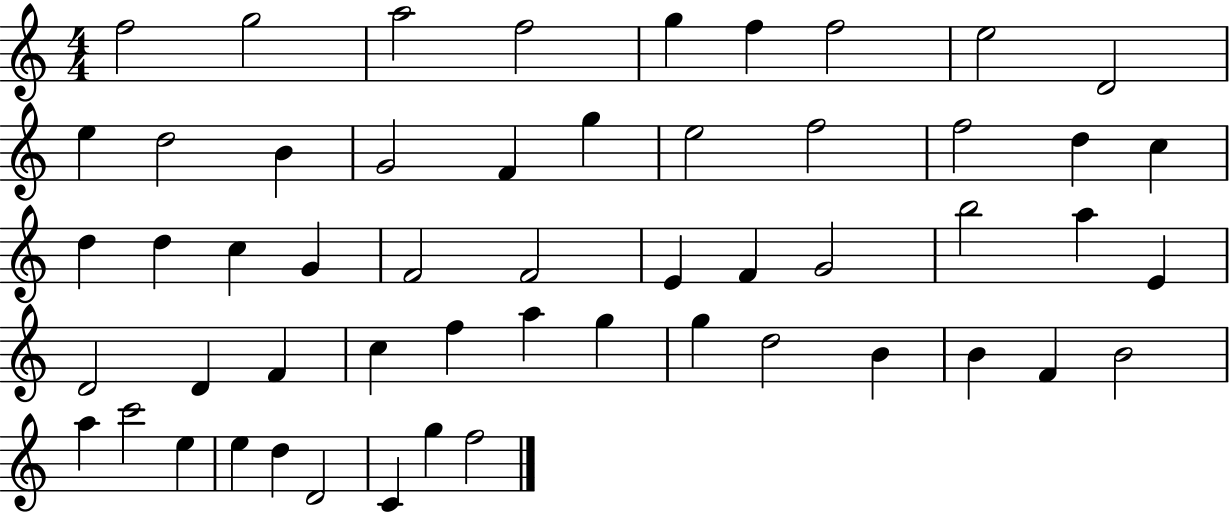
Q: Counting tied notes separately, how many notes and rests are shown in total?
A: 54